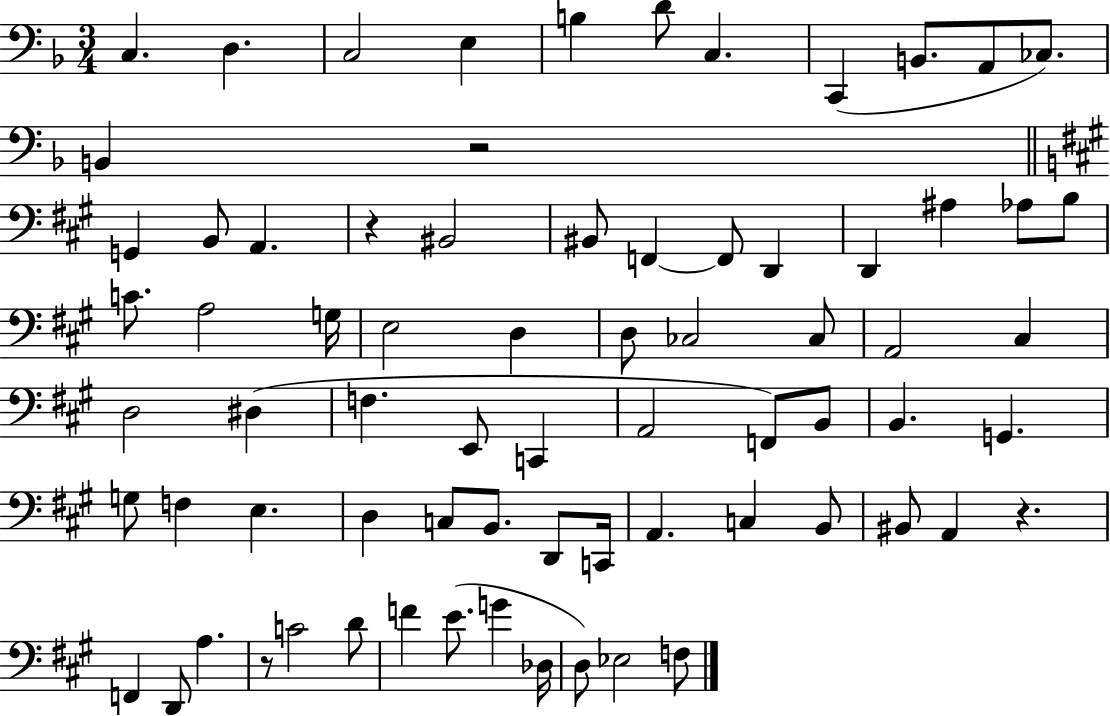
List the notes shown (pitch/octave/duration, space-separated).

C3/q. D3/q. C3/h E3/q B3/q D4/e C3/q. C2/q B2/e. A2/e Cb3/e. B2/q R/h G2/q B2/e A2/q. R/q B#2/h B#2/e F2/q F2/e D2/q D2/q A#3/q Ab3/e B3/e C4/e. A3/h G3/s E3/h D3/q D3/e Cb3/h Cb3/e A2/h C#3/q D3/h D#3/q F3/q. E2/e C2/q A2/h F2/e B2/e B2/q. G2/q. G3/e F3/q E3/q. D3/q C3/e B2/e. D2/e C2/s A2/q. C3/q B2/e B#2/e A2/q R/q. F2/q D2/e A3/q. R/e C4/h D4/e F4/q E4/e. G4/q Db3/s D3/e Eb3/h F3/e